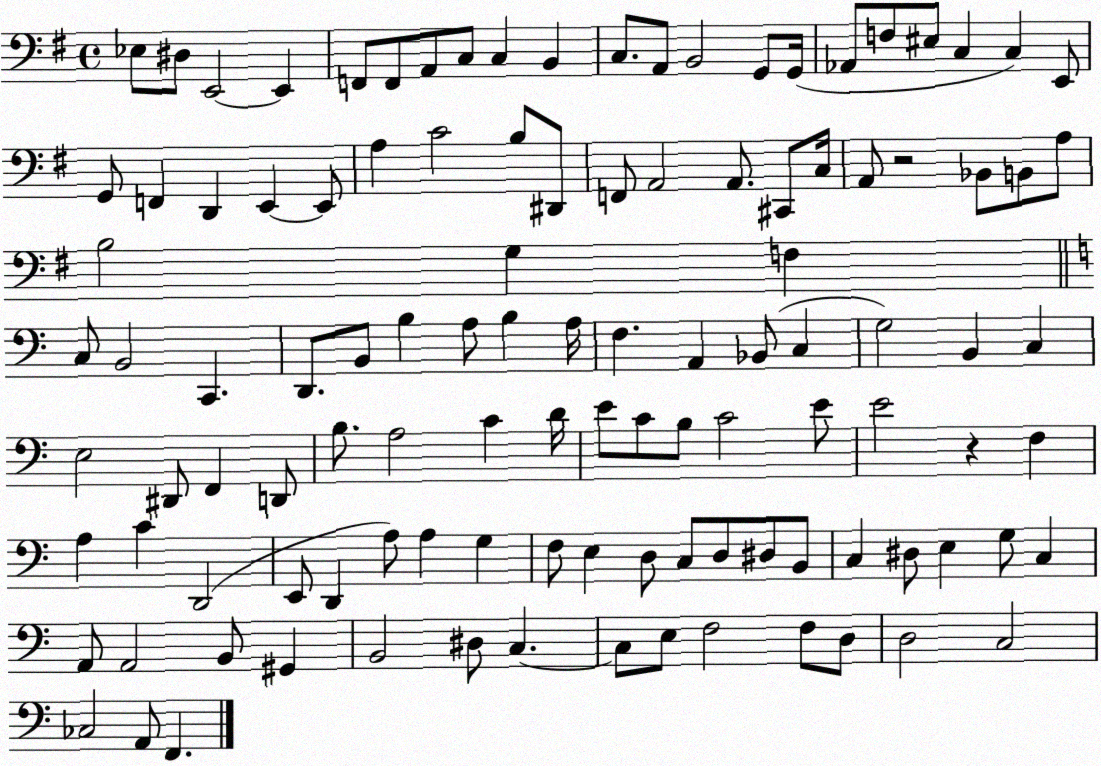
X:1
T:
M:C
L:1/8
K:G clef=bass
_E, ^D, =E,,4- =E,,2 | =F,, =F,, A,, C, C,2 B,,2 | C,3/2 A,, B,,4 G,, (G,,/2 | _A,, =F, ^E, C,2 C,2) =E,, |
G,, =F,,2 D,,2 E,,2- E,, | A,2 C4 B, ^D,, | =F,, A,,4 A,,3/2 ^C,, =C,/2 | A,, z4 _B,, =B,, A, |
B,4 G,2 =F,2 ||
K:Am clef=bass
C, B,,4 C,,3 | D,,3/2 B,, B,2 A, B,2 A,/2 | F,3 A,,2 (_B,, C,2 | G,4) B,,2 C,2 |
E,4 ^D,, F,,2 =D,, | B,3/2 A,4 C2 D/2 | E C B, C4 E | E4 z2 F,2 |
A,2 C2 (D,,4 | E,, D,,2 A,) A,2 G,2 | F, E,2 D, C, D, ^D, B,, | C,2 ^D, E,2 G, C,2 |
A,, A,,4 B,, ^G,,2 | B,,4 ^D, C,3- | C, E, F,4 F, D, | D,4 C,4 |
_C,4 A,, F,,3 |]